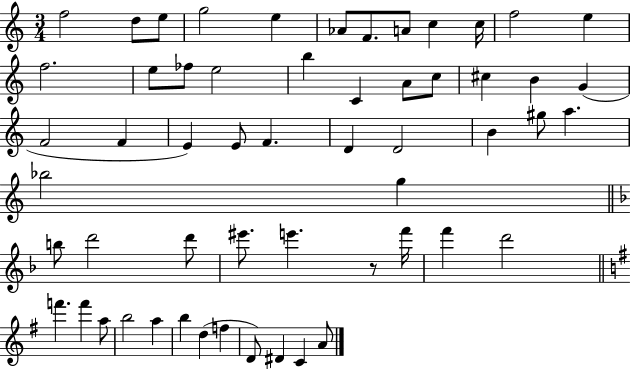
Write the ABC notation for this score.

X:1
T:
M:3/4
L:1/8
K:C
f4 d e | g4 e2 | _A F3/2 =A c2 c/2 | f4 e2 |
f6 | e _f e4 | b2 C2 A c | ^c2 B2 (G2 |
F4 F2 | E2) E F3 | D2 D4 | B2 ^g a3 |
_b4 g2 ||
K:Dm
=b d'4 d' | ^e'3/2 =e'3 z f'/2 | f'2 d'4 ||
K:G
=f'3 =f'2 a | b4 a2 | b2 (d2 =f2 | D) ^D2 C2 A |]